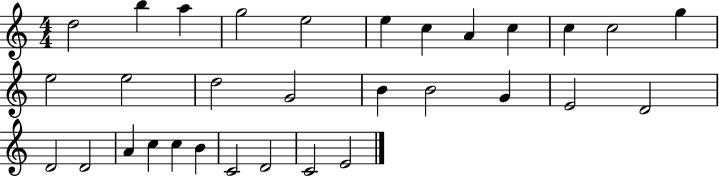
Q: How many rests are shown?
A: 0